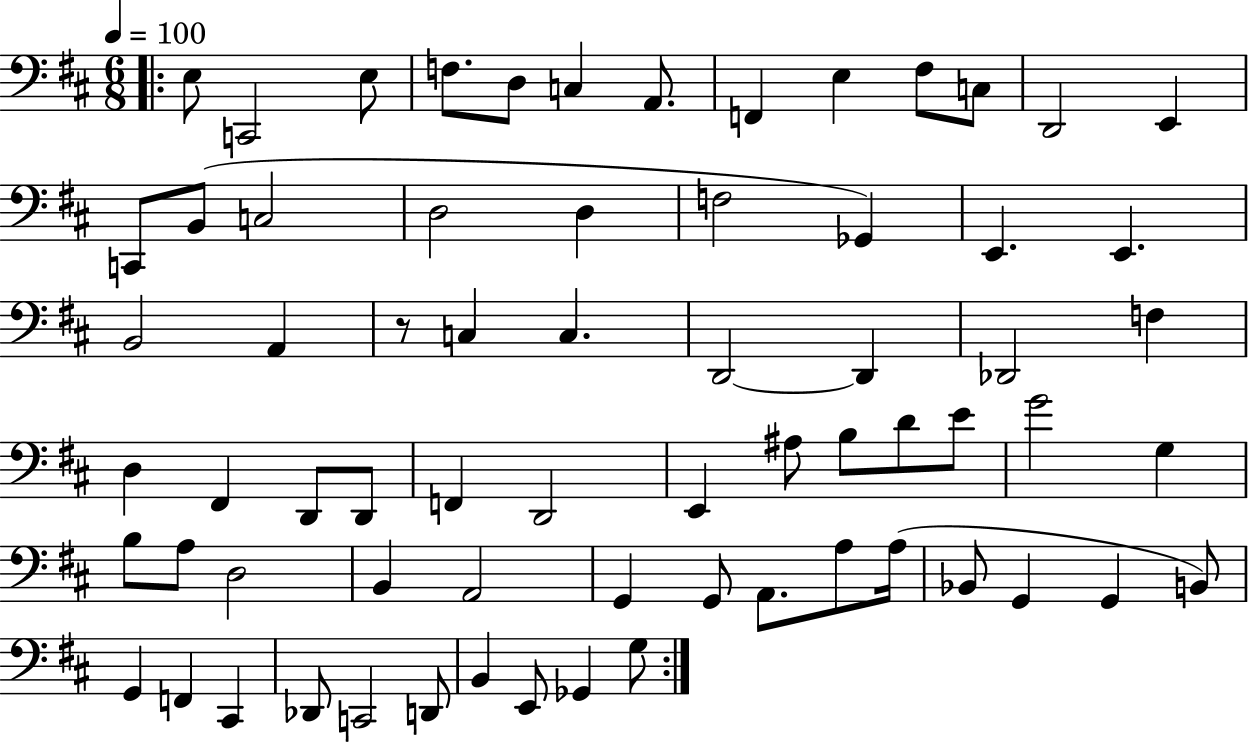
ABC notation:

X:1
T:
M:6/8
L:1/8
Q:1/4=100
K:D clef=bass
|: E, =C,,4 E, | =F,3/2 D, =C,2 A,,3/2 | =F,,2 E,2 ^F, =C, | D,,4 E,,2 |
=C,, (B,, =C,4 | D,4 D,2 | =F,4 _G,,2) | E,,3 E,,3 |
B,,4 A,,2 | z =C,2 =C,3 | D,,4- D,,2 | _D,,4 =F,2 |
D,2 F,,2 D,, D,, | =F,,2 D,,4 | E,,2 ^A, B, D E | G4 G,2 |
B, A, D,4 | B,,2 A,,4 | G,,2 G,, A,,3/2 A, (A,/2 | _B,, G,,2 G,,2 =B,,) |
G,,2 =F,,2 C,,2 | _D,, =C,,4 =D,, | B,,2 E,, _G,,2 =G, :|